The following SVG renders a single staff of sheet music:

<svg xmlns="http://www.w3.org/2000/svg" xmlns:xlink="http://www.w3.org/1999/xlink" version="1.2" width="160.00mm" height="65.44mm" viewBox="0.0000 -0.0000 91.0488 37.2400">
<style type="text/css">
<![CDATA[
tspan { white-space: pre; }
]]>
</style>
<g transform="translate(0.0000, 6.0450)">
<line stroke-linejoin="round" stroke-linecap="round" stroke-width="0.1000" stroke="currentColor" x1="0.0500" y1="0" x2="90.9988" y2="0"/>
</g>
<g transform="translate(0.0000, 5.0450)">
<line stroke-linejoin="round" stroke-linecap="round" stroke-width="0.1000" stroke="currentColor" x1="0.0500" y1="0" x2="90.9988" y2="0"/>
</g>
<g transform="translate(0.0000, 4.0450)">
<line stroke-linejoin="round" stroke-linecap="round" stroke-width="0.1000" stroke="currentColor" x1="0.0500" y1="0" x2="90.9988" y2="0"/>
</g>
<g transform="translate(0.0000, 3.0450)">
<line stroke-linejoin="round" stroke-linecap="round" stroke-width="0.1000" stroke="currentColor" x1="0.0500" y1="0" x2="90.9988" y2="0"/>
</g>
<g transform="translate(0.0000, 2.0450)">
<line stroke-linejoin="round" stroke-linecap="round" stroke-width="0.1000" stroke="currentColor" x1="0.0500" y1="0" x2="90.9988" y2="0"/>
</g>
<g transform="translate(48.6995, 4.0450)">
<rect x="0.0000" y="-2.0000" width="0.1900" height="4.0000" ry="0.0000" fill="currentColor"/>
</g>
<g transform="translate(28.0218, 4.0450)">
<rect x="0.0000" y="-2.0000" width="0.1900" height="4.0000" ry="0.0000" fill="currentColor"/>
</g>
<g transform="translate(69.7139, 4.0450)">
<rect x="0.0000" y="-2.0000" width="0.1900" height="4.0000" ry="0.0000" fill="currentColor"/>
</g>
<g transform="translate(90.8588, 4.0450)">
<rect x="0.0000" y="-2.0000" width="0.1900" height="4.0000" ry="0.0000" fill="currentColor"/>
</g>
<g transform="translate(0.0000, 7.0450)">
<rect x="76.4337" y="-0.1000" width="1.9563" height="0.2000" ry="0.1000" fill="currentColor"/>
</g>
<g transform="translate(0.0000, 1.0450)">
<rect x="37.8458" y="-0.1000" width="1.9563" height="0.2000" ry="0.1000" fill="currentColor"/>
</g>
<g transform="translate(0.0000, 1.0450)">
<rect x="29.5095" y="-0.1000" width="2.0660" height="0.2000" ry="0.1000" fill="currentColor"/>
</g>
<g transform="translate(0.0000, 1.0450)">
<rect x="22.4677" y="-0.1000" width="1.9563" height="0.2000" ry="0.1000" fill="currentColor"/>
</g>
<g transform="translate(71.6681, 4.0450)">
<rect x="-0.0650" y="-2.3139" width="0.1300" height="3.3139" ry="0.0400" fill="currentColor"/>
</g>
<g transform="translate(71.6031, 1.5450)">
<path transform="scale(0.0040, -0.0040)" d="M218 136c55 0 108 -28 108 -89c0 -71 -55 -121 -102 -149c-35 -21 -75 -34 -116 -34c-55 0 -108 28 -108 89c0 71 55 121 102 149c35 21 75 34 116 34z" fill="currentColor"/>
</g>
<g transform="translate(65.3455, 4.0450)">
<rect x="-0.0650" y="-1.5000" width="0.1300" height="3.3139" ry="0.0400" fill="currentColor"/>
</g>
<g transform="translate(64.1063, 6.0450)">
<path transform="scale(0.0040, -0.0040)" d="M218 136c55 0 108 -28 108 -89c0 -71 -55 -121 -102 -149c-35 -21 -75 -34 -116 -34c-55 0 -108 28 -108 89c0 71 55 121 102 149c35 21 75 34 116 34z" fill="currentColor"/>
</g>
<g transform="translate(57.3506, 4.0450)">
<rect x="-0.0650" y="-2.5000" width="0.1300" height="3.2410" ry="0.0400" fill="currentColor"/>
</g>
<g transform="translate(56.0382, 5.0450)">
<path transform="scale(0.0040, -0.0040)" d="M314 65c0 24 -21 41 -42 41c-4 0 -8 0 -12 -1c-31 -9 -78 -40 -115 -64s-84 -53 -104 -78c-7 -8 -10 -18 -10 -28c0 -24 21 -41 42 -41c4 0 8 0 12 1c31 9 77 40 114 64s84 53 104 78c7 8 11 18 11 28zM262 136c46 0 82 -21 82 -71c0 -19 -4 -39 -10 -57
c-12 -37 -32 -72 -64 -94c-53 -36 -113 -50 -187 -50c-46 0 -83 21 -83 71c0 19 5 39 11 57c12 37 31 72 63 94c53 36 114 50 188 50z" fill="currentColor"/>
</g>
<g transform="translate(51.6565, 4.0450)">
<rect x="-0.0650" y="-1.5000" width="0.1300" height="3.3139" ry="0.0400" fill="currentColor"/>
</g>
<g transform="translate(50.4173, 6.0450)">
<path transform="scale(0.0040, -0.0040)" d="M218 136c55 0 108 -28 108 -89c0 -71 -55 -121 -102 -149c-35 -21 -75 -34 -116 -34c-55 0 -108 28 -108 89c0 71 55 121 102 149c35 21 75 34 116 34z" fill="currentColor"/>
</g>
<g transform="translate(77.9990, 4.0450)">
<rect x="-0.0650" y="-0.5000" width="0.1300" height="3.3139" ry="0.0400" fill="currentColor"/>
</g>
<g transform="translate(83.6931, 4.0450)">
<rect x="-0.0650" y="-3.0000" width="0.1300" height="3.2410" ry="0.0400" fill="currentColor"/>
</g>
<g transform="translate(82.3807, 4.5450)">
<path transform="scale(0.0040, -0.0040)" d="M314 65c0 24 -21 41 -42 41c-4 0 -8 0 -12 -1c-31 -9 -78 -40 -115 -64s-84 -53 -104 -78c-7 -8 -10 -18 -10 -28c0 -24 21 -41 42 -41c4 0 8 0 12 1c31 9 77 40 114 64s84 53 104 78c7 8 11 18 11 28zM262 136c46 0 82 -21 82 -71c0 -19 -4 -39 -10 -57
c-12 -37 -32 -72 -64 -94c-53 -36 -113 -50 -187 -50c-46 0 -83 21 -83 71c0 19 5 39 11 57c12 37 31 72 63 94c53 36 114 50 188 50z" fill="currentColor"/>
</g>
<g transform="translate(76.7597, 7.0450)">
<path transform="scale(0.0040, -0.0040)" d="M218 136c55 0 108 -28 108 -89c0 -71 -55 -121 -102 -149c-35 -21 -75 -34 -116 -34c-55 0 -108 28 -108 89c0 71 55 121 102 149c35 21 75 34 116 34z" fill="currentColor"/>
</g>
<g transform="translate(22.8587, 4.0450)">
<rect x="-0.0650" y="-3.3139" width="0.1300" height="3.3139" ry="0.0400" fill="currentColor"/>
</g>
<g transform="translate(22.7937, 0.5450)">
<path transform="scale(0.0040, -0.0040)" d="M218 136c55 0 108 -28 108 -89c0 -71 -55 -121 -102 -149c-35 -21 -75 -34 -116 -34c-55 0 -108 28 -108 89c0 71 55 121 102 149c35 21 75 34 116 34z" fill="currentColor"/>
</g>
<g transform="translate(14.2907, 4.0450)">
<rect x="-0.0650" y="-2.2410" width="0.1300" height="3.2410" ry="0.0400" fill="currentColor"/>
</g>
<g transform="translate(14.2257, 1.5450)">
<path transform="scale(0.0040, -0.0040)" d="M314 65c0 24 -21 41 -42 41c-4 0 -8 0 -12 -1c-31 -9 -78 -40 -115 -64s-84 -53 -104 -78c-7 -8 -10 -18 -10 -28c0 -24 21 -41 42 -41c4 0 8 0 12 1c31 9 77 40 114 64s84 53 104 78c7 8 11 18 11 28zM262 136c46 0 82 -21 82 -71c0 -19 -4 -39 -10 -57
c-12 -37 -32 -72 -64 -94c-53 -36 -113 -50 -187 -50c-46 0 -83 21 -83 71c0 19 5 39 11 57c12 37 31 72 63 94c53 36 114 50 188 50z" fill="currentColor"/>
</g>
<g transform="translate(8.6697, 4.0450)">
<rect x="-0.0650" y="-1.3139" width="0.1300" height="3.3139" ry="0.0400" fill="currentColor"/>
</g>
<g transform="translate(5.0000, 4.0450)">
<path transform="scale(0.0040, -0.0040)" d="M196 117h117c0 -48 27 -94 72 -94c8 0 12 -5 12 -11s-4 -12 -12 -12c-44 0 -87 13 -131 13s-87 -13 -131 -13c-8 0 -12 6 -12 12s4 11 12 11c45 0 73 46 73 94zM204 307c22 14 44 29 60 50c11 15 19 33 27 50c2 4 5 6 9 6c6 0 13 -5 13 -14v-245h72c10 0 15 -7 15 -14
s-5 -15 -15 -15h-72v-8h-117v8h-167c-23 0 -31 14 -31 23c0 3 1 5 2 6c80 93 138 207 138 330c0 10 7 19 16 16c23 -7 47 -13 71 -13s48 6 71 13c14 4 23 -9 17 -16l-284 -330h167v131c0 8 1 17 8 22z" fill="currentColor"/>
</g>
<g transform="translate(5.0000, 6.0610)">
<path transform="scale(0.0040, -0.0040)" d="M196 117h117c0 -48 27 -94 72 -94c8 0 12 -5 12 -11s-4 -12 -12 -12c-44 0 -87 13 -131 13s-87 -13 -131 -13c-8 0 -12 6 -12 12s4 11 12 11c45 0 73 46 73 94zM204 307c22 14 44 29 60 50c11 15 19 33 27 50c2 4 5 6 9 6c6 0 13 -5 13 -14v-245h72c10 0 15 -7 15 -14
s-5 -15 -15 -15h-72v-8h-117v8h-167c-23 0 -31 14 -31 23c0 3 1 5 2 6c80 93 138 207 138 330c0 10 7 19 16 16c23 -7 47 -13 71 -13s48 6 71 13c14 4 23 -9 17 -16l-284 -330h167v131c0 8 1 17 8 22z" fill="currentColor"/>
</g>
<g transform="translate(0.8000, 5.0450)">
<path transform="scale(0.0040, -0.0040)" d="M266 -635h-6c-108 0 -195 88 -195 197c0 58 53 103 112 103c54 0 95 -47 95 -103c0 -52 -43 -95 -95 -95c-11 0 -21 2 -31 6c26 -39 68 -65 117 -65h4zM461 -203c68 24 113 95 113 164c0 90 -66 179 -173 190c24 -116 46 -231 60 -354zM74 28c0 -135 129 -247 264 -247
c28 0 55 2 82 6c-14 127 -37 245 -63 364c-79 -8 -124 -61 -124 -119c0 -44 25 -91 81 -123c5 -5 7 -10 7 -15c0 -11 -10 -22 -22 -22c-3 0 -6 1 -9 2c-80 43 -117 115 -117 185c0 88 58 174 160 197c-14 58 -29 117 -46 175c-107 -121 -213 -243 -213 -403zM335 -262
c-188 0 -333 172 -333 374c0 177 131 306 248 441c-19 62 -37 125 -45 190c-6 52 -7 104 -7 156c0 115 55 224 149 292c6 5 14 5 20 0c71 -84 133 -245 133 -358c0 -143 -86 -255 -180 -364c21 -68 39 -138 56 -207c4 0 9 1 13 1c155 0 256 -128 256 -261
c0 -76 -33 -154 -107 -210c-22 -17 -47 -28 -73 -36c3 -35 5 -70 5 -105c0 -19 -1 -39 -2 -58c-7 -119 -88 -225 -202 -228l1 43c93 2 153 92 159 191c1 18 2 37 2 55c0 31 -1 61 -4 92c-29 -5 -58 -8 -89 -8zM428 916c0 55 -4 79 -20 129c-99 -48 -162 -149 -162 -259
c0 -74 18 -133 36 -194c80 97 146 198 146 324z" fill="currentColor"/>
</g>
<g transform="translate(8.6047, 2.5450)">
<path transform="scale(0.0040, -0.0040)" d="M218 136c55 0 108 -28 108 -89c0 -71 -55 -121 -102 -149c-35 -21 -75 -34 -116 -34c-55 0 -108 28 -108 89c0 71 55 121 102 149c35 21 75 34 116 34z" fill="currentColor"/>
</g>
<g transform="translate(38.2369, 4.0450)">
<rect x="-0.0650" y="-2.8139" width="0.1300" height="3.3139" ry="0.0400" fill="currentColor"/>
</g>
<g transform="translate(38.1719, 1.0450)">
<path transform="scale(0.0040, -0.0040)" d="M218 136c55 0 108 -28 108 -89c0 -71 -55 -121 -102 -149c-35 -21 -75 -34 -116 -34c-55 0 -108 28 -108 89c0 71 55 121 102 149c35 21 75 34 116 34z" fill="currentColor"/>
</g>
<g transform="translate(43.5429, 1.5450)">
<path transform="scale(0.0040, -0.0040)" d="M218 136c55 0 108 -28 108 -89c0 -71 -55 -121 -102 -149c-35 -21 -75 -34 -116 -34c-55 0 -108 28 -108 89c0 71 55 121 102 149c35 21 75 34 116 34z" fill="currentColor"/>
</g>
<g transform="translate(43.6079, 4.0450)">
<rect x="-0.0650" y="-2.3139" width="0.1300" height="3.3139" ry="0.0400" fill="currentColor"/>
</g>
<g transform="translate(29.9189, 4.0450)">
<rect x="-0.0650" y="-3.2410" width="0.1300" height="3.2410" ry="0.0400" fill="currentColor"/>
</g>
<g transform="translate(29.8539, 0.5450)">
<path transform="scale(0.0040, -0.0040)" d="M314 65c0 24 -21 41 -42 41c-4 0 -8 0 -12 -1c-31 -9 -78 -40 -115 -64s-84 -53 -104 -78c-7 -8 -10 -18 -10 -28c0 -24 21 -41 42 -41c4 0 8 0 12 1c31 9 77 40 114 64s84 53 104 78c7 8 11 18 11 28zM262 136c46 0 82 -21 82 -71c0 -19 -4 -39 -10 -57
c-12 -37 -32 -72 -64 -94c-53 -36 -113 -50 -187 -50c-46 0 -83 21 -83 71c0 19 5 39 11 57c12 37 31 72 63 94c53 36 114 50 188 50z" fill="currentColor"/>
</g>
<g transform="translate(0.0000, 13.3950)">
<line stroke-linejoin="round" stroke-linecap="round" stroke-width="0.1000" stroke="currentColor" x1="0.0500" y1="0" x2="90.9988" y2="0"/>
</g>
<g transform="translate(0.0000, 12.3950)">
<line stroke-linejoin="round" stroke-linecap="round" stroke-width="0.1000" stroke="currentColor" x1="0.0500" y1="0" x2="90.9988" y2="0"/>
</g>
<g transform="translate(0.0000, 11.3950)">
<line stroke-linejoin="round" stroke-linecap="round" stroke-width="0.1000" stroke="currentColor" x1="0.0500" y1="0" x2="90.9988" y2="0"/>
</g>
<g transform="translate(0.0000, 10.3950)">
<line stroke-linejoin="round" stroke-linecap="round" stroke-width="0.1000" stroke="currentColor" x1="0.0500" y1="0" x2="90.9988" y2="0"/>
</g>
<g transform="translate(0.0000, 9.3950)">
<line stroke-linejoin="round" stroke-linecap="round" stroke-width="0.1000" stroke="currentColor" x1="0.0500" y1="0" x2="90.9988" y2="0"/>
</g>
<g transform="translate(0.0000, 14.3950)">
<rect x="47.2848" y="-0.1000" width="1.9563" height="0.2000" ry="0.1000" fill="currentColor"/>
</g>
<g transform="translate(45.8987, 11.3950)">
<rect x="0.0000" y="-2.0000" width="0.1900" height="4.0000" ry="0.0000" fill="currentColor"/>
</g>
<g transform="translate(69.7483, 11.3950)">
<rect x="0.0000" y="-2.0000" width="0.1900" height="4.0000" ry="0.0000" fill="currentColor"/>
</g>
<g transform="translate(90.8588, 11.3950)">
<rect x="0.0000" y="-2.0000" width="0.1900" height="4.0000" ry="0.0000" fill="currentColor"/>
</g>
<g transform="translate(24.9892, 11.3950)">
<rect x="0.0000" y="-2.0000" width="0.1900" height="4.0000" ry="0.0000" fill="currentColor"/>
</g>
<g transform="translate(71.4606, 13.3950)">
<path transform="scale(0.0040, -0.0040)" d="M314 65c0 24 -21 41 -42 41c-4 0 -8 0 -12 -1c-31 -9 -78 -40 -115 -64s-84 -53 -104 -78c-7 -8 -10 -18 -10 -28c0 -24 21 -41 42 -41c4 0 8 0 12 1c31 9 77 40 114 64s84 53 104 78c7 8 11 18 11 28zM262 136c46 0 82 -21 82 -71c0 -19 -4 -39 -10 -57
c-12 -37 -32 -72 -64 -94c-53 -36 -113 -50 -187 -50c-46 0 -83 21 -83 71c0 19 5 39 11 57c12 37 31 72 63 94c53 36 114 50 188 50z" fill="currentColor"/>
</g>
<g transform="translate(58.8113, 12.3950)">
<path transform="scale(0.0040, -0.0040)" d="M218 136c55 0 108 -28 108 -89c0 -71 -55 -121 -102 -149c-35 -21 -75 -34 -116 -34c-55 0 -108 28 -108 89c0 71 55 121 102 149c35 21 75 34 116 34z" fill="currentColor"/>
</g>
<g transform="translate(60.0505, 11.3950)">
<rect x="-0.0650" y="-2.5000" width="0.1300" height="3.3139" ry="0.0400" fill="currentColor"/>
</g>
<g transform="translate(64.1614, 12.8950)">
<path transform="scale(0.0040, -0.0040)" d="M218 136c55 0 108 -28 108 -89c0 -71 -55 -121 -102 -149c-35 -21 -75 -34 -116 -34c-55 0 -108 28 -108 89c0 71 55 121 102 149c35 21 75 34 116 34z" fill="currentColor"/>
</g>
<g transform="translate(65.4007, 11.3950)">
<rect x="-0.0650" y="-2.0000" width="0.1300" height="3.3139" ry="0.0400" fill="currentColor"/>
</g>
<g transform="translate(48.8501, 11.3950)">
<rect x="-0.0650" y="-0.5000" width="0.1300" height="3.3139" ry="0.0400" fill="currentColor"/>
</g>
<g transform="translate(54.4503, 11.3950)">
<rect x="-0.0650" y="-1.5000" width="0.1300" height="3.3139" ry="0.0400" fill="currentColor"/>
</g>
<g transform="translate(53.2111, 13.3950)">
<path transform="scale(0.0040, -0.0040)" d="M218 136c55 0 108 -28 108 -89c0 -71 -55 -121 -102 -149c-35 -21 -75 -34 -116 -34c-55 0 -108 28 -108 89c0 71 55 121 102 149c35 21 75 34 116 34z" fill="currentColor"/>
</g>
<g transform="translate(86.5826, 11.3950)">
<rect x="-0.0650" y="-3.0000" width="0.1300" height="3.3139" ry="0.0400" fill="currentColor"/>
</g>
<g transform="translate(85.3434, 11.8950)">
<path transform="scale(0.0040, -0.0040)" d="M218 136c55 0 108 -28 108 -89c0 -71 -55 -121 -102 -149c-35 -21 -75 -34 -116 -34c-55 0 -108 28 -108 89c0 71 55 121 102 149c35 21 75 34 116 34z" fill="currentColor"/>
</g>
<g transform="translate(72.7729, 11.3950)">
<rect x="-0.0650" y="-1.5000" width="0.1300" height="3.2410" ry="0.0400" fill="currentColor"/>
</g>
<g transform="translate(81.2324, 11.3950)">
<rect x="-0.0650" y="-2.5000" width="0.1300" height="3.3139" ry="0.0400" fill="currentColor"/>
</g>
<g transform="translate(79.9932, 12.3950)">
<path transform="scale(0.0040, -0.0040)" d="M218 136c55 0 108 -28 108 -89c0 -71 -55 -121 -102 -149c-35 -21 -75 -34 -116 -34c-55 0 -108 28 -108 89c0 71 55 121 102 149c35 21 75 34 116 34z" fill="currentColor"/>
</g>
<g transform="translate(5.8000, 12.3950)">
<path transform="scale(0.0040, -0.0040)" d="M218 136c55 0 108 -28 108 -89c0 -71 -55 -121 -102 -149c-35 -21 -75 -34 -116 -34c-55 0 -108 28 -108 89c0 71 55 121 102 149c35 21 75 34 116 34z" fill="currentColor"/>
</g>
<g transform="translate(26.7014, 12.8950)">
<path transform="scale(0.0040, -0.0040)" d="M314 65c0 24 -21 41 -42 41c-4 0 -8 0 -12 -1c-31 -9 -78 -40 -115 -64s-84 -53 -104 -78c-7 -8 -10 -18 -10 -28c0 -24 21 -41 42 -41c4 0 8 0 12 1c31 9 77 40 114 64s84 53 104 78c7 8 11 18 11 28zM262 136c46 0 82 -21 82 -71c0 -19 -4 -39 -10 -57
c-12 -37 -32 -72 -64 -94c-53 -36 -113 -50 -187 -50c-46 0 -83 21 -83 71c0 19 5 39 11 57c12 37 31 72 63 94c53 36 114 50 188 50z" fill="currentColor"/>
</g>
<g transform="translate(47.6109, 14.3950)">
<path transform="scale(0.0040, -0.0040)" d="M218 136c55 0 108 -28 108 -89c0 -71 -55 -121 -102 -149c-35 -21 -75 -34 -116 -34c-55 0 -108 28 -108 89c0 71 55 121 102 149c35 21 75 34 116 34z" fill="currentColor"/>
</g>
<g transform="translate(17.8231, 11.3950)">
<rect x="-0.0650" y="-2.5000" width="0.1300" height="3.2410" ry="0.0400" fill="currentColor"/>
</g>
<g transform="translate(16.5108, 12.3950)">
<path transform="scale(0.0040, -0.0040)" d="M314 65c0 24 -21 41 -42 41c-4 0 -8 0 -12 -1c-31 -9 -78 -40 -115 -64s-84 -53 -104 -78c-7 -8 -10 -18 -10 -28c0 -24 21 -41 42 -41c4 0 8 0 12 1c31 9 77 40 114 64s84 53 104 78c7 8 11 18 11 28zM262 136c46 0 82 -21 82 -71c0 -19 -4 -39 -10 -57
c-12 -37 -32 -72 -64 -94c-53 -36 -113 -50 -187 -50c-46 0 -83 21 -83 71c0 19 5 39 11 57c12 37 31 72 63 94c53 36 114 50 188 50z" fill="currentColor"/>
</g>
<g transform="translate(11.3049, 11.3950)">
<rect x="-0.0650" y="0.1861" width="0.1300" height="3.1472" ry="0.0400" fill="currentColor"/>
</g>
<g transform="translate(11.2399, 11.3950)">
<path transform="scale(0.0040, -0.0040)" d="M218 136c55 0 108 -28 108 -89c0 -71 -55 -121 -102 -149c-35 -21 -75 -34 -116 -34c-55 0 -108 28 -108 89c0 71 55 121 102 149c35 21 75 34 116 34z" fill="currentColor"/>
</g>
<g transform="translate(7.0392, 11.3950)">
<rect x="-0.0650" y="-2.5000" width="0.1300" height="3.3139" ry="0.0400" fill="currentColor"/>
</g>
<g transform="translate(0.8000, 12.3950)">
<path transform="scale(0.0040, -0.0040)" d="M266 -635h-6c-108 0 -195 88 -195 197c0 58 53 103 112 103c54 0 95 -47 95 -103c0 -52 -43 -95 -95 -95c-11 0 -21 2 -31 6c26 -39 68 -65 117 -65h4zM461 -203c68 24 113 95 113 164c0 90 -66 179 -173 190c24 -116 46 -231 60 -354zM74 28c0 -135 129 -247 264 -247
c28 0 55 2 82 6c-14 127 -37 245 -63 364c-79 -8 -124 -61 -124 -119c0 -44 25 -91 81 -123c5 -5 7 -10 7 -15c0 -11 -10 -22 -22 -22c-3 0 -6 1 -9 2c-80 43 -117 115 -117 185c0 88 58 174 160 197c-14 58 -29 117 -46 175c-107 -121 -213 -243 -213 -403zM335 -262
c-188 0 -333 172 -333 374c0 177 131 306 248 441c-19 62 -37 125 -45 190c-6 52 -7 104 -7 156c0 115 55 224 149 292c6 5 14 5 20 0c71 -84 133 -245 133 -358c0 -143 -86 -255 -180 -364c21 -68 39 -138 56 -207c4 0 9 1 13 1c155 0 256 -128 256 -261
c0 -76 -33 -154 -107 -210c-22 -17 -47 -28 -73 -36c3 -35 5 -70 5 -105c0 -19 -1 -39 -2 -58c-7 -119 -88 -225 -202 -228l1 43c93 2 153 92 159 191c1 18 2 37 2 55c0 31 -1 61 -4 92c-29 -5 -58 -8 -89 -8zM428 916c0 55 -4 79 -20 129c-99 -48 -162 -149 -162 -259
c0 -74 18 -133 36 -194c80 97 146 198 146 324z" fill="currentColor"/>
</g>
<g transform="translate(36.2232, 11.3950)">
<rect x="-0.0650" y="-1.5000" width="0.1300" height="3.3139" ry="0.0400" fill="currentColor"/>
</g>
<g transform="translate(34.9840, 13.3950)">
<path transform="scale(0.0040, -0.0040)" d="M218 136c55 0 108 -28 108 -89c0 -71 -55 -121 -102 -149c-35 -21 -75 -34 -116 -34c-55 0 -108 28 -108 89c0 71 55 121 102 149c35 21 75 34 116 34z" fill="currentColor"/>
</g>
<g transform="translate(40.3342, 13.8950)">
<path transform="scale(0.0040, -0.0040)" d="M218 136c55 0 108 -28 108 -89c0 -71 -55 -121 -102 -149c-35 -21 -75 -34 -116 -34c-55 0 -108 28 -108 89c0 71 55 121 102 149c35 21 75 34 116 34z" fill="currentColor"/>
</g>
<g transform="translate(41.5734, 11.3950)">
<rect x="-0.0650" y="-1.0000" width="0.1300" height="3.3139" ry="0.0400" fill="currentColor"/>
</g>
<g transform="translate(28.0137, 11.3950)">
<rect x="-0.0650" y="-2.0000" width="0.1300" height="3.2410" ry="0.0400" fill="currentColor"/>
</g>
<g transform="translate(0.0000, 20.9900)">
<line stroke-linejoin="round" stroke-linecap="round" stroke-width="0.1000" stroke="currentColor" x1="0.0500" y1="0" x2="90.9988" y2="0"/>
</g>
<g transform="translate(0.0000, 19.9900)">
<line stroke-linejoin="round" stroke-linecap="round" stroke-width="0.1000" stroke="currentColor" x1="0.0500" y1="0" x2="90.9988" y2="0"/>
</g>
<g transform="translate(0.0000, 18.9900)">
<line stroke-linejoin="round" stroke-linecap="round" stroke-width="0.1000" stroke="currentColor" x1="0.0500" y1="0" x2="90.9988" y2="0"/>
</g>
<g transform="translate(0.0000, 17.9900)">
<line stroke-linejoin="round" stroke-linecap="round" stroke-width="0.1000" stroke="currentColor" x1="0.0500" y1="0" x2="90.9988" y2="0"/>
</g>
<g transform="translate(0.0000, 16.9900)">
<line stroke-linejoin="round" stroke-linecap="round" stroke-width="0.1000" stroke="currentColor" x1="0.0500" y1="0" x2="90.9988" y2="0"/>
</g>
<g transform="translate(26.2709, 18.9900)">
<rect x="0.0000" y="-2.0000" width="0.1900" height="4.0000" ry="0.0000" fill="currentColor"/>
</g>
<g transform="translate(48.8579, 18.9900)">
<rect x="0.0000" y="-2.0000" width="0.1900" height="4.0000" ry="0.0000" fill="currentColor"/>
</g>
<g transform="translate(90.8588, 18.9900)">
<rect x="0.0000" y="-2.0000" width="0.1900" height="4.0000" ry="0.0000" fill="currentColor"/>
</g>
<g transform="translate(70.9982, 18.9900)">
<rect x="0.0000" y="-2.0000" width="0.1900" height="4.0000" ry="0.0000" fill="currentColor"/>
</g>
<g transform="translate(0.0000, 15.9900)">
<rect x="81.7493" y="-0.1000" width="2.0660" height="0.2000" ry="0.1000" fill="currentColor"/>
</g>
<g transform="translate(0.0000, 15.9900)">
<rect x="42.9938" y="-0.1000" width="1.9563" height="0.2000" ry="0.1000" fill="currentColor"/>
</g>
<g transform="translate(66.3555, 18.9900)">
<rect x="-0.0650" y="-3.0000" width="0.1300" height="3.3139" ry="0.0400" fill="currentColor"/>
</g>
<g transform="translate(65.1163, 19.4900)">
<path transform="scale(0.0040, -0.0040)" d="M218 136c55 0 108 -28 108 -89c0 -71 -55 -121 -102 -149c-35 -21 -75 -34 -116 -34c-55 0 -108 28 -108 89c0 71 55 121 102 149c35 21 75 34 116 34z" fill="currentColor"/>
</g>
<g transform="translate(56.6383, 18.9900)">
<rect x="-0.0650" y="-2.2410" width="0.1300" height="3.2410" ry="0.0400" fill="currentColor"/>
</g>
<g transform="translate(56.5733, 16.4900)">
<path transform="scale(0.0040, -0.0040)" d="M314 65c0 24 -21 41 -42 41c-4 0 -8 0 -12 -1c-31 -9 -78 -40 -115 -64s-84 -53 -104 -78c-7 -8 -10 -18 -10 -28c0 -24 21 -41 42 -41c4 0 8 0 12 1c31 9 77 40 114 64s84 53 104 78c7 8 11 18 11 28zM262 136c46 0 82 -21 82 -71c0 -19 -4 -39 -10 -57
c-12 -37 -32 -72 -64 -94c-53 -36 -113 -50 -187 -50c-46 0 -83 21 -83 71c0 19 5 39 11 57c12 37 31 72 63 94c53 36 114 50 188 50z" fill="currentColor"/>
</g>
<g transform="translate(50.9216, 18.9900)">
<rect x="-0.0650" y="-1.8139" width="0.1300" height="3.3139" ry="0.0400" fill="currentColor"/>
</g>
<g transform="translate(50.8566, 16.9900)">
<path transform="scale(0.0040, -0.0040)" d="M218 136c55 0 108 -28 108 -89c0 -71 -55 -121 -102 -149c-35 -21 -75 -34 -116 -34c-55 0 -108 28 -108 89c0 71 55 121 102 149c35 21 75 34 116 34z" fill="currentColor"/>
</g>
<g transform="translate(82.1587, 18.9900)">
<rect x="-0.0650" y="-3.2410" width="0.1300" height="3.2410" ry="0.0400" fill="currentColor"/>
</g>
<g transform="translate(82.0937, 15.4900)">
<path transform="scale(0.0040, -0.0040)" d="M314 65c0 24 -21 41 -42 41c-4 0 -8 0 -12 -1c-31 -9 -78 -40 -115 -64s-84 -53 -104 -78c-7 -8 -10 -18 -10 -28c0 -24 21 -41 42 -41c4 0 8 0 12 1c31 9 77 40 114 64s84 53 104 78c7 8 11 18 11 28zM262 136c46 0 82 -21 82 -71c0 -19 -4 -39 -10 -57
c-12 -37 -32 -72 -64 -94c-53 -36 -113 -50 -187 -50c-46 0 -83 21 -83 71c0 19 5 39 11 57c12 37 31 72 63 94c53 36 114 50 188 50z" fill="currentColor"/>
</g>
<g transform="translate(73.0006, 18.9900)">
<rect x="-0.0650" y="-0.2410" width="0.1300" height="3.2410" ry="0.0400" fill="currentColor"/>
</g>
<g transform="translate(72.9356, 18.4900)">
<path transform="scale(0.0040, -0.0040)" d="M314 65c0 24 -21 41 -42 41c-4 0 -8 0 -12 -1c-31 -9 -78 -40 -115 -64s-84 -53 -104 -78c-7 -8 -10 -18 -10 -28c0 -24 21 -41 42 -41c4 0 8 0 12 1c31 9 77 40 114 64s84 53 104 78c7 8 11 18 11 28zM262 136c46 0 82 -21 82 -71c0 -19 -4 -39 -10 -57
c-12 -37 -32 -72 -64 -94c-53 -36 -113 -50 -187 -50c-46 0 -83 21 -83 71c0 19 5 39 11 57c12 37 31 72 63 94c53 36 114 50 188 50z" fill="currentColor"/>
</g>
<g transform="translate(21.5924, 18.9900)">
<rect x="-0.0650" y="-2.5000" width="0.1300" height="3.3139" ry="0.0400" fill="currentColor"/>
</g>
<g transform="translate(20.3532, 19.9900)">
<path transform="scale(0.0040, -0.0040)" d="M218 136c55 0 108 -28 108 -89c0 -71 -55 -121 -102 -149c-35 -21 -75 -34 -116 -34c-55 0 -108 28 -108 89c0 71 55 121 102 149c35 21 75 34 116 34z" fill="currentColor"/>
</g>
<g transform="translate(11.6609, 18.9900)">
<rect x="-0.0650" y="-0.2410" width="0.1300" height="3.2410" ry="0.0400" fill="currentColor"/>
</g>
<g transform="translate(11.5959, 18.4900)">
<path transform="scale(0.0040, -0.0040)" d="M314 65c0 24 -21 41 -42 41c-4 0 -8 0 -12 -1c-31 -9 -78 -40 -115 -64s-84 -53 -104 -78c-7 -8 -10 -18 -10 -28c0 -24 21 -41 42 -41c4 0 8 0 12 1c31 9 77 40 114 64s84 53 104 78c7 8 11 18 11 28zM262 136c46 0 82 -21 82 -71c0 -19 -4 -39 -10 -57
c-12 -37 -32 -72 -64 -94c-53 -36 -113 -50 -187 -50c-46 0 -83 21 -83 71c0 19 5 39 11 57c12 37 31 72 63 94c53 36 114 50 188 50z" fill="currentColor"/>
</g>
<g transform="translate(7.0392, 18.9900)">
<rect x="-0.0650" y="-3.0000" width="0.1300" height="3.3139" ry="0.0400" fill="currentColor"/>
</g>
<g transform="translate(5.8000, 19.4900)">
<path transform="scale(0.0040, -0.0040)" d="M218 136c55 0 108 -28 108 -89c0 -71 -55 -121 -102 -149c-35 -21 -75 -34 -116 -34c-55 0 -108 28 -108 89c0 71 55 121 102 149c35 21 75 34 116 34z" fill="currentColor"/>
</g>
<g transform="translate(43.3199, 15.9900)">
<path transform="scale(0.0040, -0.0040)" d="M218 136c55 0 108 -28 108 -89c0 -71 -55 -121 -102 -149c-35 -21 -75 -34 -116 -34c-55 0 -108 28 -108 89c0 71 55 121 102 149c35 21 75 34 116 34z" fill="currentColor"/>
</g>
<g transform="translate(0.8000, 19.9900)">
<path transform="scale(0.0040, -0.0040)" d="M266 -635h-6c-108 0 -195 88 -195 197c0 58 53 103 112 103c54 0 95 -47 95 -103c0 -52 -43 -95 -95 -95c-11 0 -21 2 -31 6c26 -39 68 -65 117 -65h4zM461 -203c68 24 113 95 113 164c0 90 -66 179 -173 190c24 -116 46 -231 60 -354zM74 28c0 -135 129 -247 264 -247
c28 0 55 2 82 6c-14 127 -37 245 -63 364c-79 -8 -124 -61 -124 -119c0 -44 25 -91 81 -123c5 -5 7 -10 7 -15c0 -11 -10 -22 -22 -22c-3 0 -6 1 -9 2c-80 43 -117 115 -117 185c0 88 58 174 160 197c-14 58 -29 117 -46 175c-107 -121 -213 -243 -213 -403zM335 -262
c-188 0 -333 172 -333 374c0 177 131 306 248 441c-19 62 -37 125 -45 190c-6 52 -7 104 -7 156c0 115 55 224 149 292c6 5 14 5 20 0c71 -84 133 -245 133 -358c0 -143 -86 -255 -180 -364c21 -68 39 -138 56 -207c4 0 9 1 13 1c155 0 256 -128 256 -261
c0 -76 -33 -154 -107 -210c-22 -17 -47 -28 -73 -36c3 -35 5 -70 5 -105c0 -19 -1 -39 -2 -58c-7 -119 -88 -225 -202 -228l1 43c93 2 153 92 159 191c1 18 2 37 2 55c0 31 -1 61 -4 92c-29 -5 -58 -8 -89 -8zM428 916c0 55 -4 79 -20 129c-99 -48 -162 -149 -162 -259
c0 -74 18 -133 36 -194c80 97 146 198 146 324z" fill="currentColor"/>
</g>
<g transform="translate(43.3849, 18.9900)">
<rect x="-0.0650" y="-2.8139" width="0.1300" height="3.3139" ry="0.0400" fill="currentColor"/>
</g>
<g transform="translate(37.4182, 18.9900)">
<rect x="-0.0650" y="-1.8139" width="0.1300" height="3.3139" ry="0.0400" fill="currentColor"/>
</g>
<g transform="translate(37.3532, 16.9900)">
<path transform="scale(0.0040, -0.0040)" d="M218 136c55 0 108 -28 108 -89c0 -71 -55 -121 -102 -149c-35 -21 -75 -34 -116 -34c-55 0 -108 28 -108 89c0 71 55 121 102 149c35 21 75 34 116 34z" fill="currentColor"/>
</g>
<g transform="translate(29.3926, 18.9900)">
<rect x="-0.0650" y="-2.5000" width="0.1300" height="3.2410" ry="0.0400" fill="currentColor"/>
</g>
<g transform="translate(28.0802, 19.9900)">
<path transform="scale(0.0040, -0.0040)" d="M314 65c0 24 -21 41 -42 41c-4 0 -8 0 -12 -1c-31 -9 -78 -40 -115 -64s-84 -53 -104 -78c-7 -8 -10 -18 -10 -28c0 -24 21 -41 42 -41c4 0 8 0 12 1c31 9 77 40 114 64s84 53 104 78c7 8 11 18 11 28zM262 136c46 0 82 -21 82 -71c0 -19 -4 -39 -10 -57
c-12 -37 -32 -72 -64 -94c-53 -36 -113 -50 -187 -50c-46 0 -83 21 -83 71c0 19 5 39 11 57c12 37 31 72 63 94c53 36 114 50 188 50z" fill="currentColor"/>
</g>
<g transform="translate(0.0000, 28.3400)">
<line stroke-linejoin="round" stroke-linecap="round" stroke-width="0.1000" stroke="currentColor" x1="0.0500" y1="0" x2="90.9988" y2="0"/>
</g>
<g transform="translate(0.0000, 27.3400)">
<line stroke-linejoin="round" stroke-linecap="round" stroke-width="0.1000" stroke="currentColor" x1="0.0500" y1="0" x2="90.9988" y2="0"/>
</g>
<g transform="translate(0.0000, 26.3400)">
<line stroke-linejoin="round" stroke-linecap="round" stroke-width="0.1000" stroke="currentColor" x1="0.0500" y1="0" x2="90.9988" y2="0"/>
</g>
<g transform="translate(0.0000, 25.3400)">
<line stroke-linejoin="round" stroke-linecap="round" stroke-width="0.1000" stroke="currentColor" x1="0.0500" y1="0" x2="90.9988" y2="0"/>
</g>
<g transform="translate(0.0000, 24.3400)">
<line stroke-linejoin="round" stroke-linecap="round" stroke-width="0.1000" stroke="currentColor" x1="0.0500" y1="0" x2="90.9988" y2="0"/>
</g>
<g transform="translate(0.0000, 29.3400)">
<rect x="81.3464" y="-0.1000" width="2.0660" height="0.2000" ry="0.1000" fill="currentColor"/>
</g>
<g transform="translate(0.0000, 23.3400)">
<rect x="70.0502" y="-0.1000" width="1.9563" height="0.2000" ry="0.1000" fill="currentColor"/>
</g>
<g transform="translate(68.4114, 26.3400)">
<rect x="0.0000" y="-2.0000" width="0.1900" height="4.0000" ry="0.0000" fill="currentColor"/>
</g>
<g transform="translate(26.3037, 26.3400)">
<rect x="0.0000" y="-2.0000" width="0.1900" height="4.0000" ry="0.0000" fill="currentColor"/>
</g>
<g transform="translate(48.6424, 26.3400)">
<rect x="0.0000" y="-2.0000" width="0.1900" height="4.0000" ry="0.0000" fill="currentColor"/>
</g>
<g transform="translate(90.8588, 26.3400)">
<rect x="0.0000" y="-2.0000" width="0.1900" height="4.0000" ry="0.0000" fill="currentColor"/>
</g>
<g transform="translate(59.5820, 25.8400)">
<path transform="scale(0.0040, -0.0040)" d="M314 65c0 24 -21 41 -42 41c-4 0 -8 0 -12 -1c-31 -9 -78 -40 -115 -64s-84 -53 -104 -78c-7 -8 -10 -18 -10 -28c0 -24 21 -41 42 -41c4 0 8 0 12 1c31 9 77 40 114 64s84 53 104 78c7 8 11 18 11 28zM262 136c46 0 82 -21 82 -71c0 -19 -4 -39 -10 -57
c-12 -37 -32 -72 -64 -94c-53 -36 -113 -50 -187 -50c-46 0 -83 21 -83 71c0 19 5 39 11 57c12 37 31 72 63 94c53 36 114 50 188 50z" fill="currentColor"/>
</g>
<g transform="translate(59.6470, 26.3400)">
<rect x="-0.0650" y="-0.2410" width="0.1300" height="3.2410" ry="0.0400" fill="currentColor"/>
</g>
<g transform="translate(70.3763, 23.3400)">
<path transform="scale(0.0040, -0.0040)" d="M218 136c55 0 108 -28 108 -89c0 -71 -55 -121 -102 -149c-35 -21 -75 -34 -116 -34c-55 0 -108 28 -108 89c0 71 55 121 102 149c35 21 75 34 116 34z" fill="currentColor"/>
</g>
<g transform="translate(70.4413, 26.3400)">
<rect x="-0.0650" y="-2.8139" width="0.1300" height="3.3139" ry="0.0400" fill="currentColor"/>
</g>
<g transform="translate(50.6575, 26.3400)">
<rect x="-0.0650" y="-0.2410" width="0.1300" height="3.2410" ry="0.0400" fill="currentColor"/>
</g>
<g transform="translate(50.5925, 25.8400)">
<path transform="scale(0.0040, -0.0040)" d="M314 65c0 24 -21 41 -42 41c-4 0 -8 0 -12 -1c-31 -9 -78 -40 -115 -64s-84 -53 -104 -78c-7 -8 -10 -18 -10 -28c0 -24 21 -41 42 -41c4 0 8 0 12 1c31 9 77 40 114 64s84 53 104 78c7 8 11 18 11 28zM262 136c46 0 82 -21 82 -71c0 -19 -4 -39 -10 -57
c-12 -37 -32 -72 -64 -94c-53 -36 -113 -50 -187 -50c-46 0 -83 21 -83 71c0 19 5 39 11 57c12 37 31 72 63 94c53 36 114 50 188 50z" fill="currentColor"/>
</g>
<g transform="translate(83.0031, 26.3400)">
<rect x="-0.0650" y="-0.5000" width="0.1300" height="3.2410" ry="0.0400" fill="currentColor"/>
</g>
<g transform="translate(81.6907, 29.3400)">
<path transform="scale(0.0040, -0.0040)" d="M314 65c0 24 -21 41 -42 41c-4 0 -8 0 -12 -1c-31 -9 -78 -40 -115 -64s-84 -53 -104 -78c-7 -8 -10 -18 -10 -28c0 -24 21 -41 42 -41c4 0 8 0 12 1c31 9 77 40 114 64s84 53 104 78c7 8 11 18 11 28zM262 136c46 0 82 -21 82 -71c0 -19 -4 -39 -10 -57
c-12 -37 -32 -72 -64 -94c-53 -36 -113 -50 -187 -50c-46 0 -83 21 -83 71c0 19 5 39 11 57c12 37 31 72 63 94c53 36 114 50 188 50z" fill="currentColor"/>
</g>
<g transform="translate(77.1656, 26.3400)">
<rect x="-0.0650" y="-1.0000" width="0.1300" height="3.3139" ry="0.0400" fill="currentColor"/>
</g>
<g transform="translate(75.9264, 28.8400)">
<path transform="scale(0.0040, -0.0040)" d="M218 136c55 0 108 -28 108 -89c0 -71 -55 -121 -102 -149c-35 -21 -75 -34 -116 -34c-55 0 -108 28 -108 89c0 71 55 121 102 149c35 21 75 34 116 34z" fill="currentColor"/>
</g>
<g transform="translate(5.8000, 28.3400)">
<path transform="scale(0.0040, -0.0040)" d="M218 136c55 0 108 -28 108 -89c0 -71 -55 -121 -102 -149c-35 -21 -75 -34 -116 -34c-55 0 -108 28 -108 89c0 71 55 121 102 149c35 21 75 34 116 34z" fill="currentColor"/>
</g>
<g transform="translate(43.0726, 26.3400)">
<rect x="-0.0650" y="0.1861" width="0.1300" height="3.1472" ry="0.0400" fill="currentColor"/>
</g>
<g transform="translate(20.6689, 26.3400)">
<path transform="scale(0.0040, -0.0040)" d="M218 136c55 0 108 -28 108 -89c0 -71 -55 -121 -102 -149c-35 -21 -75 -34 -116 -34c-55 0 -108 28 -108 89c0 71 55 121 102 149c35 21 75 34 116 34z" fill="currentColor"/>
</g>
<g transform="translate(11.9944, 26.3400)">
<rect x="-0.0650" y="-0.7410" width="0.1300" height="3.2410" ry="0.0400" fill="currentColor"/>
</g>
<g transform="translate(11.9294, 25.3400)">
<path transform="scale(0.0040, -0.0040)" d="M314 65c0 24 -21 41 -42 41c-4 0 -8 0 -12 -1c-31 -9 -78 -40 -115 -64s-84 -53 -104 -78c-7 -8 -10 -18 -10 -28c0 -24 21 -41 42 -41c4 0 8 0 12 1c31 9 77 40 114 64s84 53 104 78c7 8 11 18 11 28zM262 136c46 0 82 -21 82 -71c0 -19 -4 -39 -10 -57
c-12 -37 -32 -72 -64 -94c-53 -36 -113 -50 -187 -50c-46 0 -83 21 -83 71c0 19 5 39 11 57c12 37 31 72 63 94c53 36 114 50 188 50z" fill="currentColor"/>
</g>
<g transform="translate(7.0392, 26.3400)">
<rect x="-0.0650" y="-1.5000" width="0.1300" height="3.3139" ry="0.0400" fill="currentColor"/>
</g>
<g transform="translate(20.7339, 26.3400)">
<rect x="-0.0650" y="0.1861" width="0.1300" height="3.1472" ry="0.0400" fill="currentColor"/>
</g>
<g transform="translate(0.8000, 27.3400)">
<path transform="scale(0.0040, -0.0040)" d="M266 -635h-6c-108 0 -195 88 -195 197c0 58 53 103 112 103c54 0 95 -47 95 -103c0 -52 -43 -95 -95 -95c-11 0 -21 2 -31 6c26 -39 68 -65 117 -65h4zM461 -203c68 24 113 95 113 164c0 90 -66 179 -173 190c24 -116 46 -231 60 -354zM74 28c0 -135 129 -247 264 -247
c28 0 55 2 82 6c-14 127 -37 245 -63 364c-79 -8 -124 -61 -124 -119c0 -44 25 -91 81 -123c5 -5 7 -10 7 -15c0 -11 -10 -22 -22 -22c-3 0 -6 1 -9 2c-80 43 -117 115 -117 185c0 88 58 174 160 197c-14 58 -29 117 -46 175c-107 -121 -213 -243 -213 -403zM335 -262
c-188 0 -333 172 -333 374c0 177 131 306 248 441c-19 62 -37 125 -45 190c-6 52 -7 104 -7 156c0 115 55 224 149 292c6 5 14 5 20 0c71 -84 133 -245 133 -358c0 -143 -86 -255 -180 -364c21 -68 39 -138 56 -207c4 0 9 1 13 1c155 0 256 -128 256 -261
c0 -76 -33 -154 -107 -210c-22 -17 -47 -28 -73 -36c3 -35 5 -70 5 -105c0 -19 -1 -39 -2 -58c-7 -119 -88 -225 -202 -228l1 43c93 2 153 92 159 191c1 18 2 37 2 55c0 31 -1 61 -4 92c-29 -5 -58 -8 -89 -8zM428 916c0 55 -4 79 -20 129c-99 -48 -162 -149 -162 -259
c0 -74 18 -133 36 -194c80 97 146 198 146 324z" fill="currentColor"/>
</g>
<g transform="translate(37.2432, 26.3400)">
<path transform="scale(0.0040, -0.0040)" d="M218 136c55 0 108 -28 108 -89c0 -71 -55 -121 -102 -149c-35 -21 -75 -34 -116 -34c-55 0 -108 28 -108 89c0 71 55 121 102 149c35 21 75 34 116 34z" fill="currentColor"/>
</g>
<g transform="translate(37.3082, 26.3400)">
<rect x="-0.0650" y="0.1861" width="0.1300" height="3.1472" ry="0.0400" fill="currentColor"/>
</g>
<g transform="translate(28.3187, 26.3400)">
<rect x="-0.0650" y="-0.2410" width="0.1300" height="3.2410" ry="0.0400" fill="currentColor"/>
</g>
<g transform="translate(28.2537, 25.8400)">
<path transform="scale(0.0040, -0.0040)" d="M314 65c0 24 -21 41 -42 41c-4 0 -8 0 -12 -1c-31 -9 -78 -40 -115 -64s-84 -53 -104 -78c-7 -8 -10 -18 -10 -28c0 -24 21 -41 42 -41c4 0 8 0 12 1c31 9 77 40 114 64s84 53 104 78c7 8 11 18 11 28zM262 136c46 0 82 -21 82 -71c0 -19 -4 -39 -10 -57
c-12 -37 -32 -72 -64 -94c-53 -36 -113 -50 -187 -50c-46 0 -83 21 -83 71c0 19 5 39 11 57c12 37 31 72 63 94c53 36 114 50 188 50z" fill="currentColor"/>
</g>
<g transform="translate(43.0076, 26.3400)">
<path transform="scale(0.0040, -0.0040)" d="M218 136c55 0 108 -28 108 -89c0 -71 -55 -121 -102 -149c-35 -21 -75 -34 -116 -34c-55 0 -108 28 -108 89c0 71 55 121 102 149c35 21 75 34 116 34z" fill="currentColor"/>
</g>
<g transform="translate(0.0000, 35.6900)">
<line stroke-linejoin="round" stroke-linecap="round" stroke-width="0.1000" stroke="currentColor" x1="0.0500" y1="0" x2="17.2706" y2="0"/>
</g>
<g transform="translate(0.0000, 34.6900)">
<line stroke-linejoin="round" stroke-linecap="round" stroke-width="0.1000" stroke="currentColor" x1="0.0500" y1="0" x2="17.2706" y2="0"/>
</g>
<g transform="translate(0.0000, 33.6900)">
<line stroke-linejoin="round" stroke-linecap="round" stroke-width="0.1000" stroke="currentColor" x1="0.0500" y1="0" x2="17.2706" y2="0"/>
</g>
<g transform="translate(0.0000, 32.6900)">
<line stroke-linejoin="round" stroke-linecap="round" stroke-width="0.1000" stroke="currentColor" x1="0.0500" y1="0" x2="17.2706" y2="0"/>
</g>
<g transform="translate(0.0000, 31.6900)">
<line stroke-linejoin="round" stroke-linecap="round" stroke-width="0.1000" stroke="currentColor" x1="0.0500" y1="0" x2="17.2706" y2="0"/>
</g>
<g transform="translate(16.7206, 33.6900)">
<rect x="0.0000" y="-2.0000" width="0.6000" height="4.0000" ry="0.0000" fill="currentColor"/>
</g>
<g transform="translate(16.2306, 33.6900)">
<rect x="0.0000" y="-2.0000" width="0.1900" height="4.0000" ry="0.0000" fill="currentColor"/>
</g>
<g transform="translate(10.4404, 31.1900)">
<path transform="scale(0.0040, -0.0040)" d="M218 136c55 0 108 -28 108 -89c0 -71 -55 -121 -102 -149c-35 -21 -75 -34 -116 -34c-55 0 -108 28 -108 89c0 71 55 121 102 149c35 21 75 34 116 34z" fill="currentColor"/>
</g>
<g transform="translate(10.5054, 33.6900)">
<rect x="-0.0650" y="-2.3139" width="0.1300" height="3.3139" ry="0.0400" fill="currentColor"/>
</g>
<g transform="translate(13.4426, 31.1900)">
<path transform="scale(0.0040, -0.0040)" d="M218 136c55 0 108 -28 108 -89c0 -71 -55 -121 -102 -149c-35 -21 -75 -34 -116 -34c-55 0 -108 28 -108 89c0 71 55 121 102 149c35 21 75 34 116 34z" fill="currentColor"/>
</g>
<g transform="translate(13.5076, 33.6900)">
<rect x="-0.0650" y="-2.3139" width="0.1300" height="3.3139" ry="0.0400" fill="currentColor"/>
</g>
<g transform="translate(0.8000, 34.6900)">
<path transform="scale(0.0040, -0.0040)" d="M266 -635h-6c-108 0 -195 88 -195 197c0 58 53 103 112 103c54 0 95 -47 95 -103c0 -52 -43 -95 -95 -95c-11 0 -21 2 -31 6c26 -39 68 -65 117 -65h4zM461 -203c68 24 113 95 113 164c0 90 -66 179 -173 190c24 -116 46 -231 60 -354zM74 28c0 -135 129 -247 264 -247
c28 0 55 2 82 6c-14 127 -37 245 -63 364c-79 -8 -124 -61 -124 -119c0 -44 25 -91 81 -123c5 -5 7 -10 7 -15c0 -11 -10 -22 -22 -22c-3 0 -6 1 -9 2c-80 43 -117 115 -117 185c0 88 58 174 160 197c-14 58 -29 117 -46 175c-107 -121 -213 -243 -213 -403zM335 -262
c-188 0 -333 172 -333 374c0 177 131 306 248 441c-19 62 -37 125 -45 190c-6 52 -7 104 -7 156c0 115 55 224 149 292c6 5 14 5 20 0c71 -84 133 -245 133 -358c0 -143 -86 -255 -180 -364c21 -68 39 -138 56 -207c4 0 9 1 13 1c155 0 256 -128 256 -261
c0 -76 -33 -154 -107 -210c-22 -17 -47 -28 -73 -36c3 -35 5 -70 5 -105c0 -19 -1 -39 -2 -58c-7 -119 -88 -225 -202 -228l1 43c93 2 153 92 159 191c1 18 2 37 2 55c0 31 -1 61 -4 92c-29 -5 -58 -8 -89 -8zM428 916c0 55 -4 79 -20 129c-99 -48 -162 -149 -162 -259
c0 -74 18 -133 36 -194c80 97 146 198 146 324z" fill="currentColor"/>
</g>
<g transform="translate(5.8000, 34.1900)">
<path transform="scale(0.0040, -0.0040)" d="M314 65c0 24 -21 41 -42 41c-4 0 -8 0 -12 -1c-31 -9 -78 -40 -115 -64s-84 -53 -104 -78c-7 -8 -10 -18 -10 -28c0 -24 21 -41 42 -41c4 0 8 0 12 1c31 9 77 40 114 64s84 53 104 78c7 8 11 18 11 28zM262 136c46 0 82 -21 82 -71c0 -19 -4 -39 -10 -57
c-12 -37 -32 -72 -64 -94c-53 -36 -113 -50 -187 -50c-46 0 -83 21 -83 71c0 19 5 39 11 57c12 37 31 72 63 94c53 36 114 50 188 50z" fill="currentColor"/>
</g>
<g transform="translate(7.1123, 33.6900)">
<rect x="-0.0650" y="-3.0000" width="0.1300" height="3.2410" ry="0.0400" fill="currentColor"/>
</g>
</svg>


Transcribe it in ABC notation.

X:1
T:
M:4/4
L:1/8
K:C
e2 g4 b2 | b4 a2 g2 | E2 G4 E2 | g2 C2 A4 |
G2 B2 G4 | F4 E2 D2 | C2 E2 G2 F2 | E4 G2 A2 |
A2 c4 G2 | G4 f2 a2 | f2 g4 A2 | c4 b4 |
E2 d4 B2 | c4 B2 B2 | c4 c4 | a2 D2 C4 |
A4 g2 g2 |]